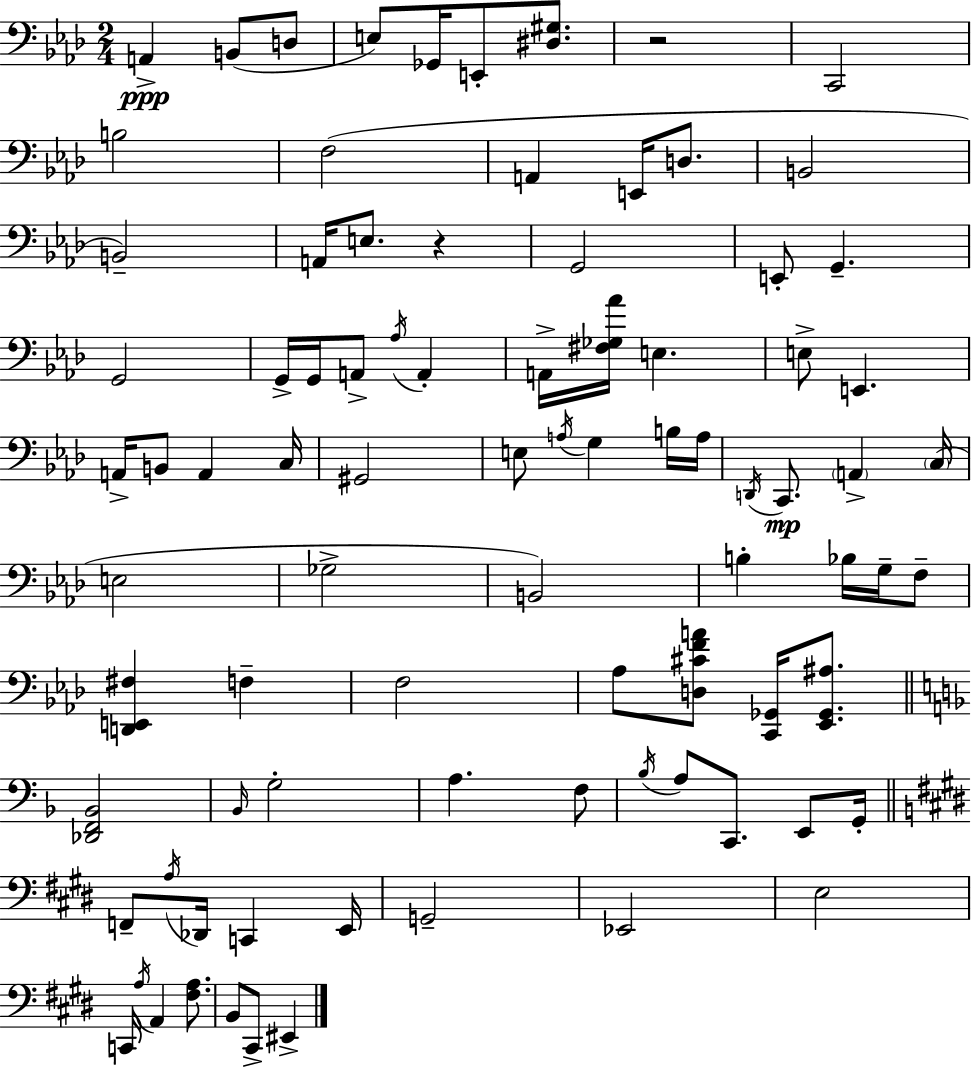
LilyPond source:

{
  \clef bass
  \numericTimeSignature
  \time 2/4
  \key aes \major
  a,4->\ppp b,8( d8 | e8) ges,16 e,8-. <dis gis>8. | r2 | c,2 | \break b2 | f2( | a,4 e,16 d8. | b,2 | \break b,2--) | a,16 e8. r4 | g,2 | e,8-. g,4.-- | \break g,2 | g,16-> g,16 a,8-> \acciaccatura { aes16 } a,4-. | a,16-> <fis ges aes'>16 e4. | e8-> e,4. | \break a,16-> b,8 a,4 c16 | gis,2 | e8 \acciaccatura { a16 } g4 b16 a16 | \acciaccatura { d,16 }\mp c,8. \parenthesize a,4-> \parenthesize c16( | \break e2 | ges2-> | b,2) | b4-. bes16 g16-- f8-- | \break <d, e, fis>4 f4-- | f2 | aes8 <d cis' f' a'>8 <c, ges,>16 <ees, ges, ais>8. | \bar "||" \break \key f \major <des, f, bes,>2 | \grace { bes,16 } g2-. | a4. f8 | \acciaccatura { bes16 } a8 c,8. e,8 g,16-. | \break \bar "||" \break \key e \major f,8-- \acciaccatura { a16 } des,16 c,4 e,16 | g,2-- | ees,2 | e2 | \break c,16 \acciaccatura { a16 } a,4 <fis a>8. | b,8 cis,8-> eis,4-> | \bar "|."
}